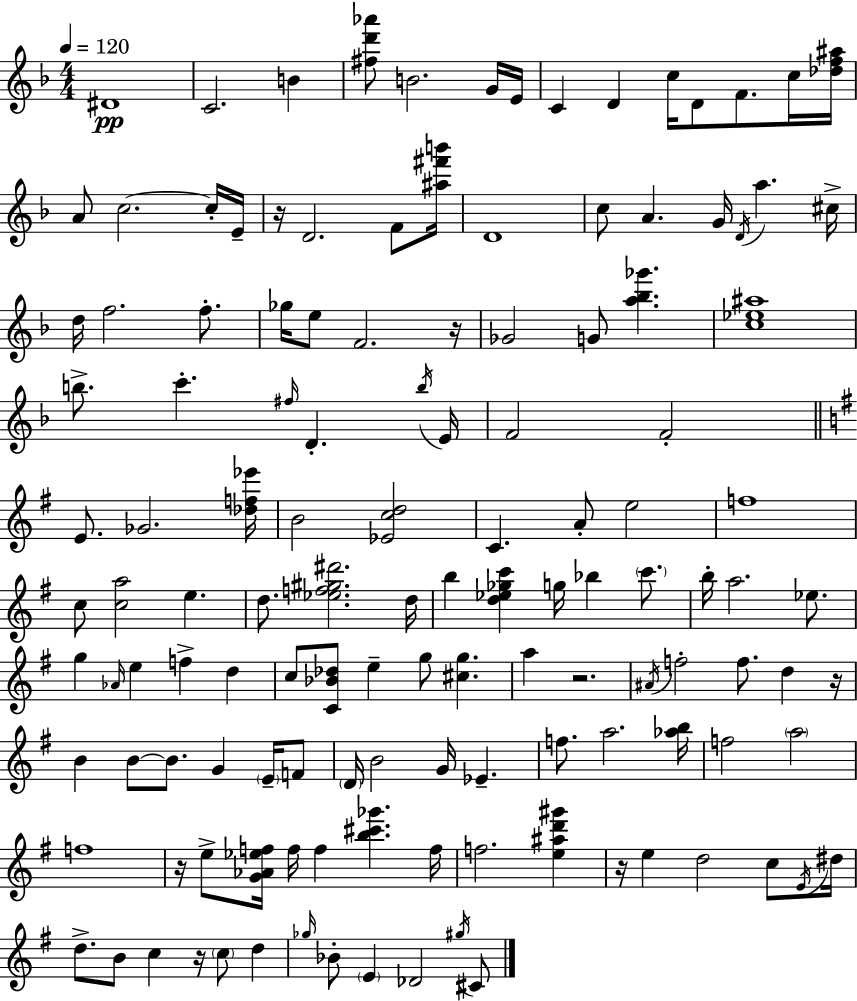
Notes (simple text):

D#4/w C4/h. B4/q [F#5,D6,Ab6]/e B4/h. G4/s E4/s C4/q D4/q C5/s D4/e F4/e. C5/s [Db5,F5,A#5]/s A4/e C5/h. C5/s E4/s R/s D4/h. F4/e [A#5,F#6,B6]/s D4/w C5/e A4/q. G4/s {D4/s} A5/q. C#5/s D5/s F5/h. F5/e. Gb5/s E5/e F4/h. R/s Gb4/h G4/e [A5,Bb5,Gb6]/q. [C5,Eb5,A#5]/w B5/e. C6/q. {F#5/s} D4/q. {B5/s} E4/s F4/h F4/h E4/e. Gb4/h. [Db5,F5,Eb6]/s B4/h [Eb4,C5,D5]/h C4/q. A4/e E5/h F5/w C5/e [C5,A5]/h E5/q. D5/e. [Eb5,F5,G#5,D#6]/h. D5/s B5/q [D5,Eb5,Gb5,C6]/q G5/s Bb5/q C6/e. B5/s A5/h. Eb5/e. G5/q {Ab4/s} E5/q F5/q D5/q C5/e [C4,Bb4,Db5]/e E5/q G5/e [C#5,G5]/q. A5/q R/h. {A#4/s} F5/h F5/e. D5/q R/s B4/q B4/e B4/e. G4/q E4/s F4/e D4/s B4/h G4/s Eb4/q. F5/e. A5/h. [Ab5,B5]/s F5/h A5/h F5/w R/s E5/e [G4,Ab4,Eb5,F5]/s F5/s F5/q [B5,C#6,Gb6]/q. F5/s F5/h. [E5,A#5,D6,G#6]/q R/s E5/q D5/h C5/e {E4/s} D#5/s D5/e. B4/e C5/q R/s C5/e D5/q {Gb5/s} Bb4/e E4/q Db4/h {G#5/s} C#4/e